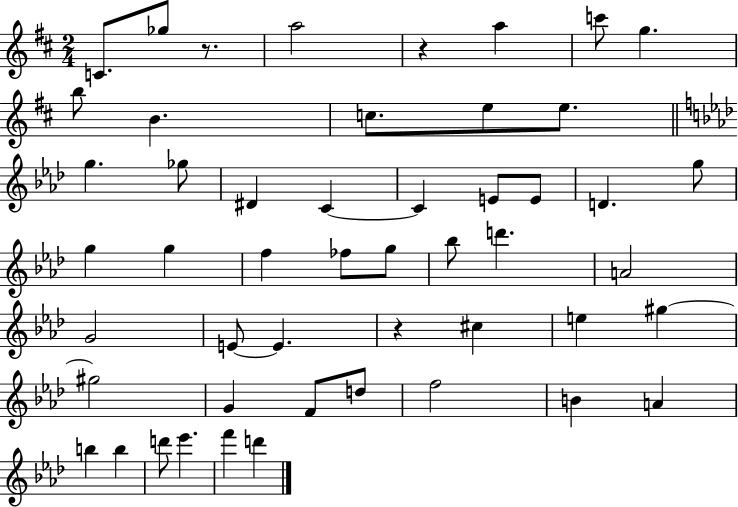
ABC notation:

X:1
T:
M:2/4
L:1/8
K:D
=C3/2 _g z3/2 | a4 | z2 a2 | =c' g3 |
b B3 | =c3/2 e e3/2 ||
K:Fm
g3 _g | ^D2 C2- | C2 =E =E | =D3 g |
g2 g2 | f2 _f g | b =d'3 | =A4 |
G4 | =E- =E3 | z2 ^c2 | =e2 ^g2- |
^g4 | G2 F =d | f4 | =B2 =A2 |
=b2 =b2 | =d' e'3 | f'2 =d'2 |]